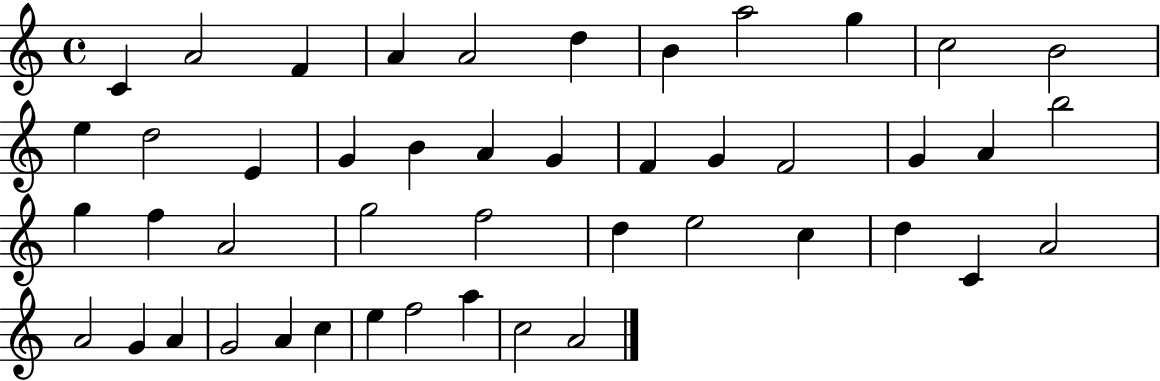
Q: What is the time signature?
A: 4/4